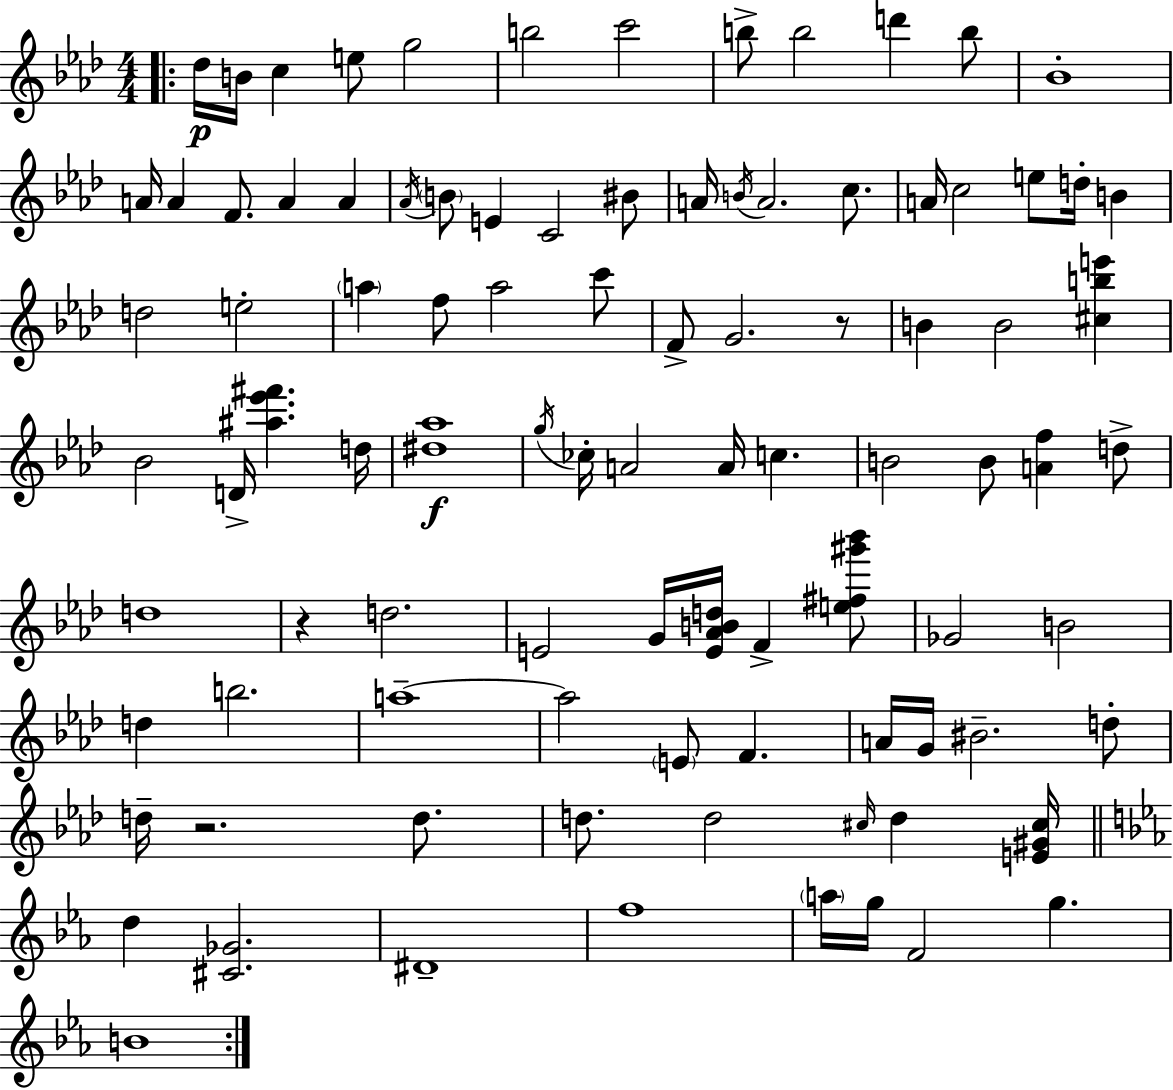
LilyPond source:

{
  \clef treble
  \numericTimeSignature
  \time 4/4
  \key f \minor
  \repeat volta 2 { \bar ".|:" des''16\p b'16 c''4 e''8 g''2 | b''2 c'''2 | b''8-> b''2 d'''4 b''8 | bes'1-. | \break a'16 a'4 f'8. a'4 a'4 | \acciaccatura { aes'16 } \parenthesize b'8 e'4 c'2 bis'8 | a'16 \acciaccatura { b'16 } a'2. c''8. | a'16 c''2 e''8 d''16-. b'4 | \break d''2 e''2-. | \parenthesize a''4 f''8 a''2 c'''8 | f'8-> g'2. r8 | b'4 b'2 <cis'' b'' e'''>4 | \break bes'2 d'16-> <ais'' ees''' fis'''>4. d''16 | <dis'' aes''>1\f | \acciaccatura { g''16 } ces''16-. a'2 a'16 c''4. | b'2 b'8 <a' f''>4 d''8-> | \break d''1 | r4 d''2. | e'2 g'16 <e' aes' b' d''>16 f'4-> <e'' fis'' gis''' bes'''>8 | ges'2 b'2 | \break d''4 b''2. | a''1--~ | a''2 \parenthesize e'8 f'4. | a'16 g'16 bis'2.-- d''8-. | \break d''16-- r2. d''8. | d''8. d''2 \grace { cis''16 } d''4 <e' gis' cis''>16 | \bar "||" \break \key ees \major d''4 <cis' ges'>2. | dis'1-- | f''1 | \parenthesize a''16 g''16 f'2 g''4. | \break b'1 | }
}